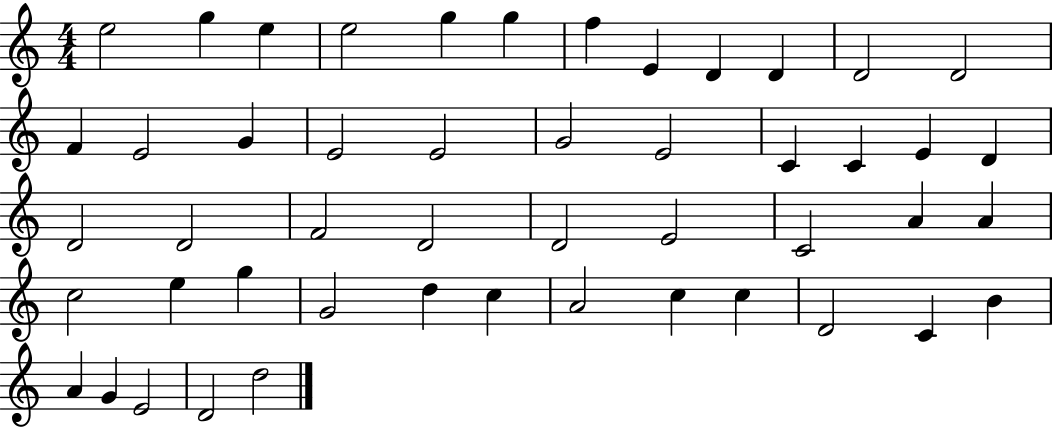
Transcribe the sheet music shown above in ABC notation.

X:1
T:
M:4/4
L:1/8
K:C
e4 g2 e2 | e4 g2 g2 | f2 E2 D2 D2 | D4 D4 |
F2 E4 G2 | E4 E4 | G4 E4 | C2 C2 E2 D2 |
D4 D4 | F4 D4 | D4 E4 | C4 A2 A2 |
c4 e2 g2 | G4 d2 c2 | A4 c2 c2 | D4 C2 B2 |
A2 G2 E4 | D4 d4 |]